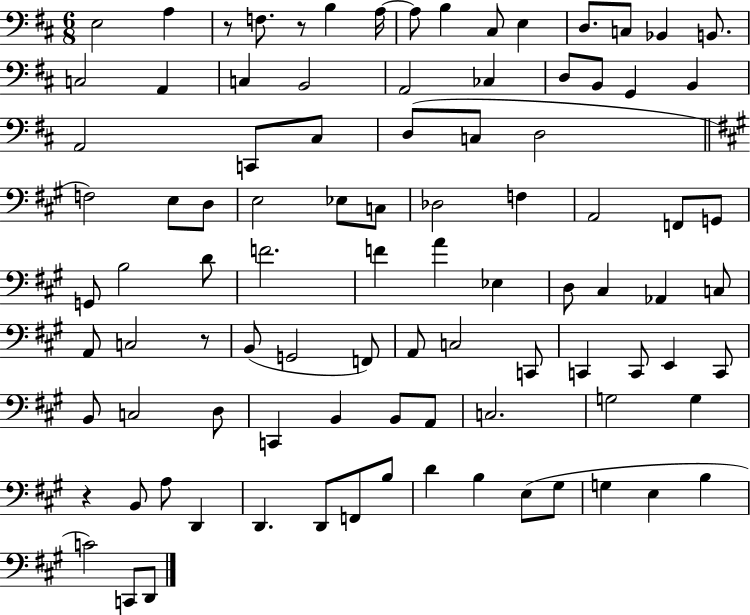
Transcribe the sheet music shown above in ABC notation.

X:1
T:
M:6/8
L:1/8
K:D clef=bass
E,4 A,2 | z =F,3/2 z B,2 A,/2- | A, B,2 C, E,2 | D,3/2 =C, _B,,2 =B,,3/2 |
=C,4 A,,2 | =C,2 B,,4 | A,,4 _C,2 | D, B,, G,,2 B,,2 |
A,,4 =C,, ^C, | (D, =C, D,4 ||
K:A clef=bass
=F,4) E, D, | E,4 _E, =C, | _D,4 =F,2 | A,,4 =F,, =G,, |
=G,, B,4 D | =F6 | =F2 A2 _E,2 | D, C,2 _A,,2 =C, |
A,, =C,4 z | (B,, =G,,4 =F,,) | A,, =C,4 =C,, | =C,,2 =C,, E,,2 =C,, |
B,, =C,4 D, | =C,,2 B,,2 B,, A,, | =C,6 | =G,4 =G,2 |
z2 B,, A, D,,2 | D,,3 D,, =F,, B, | D2 B,2 (E, G, | =G,2 E,2 B,2 |
=C4) =C,, D,, |]